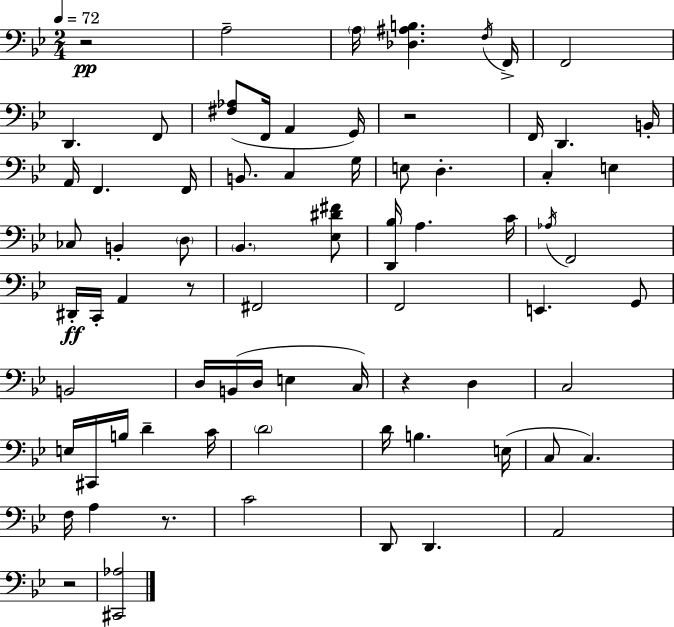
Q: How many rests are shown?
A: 6